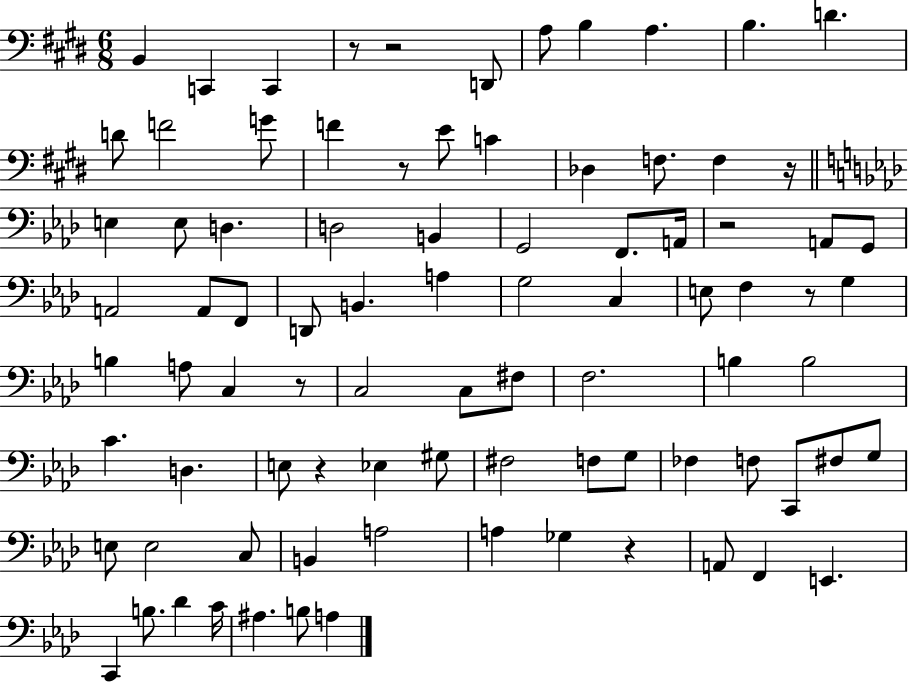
X:1
T:
M:6/8
L:1/8
K:E clef=bass
B,,2 =C,,2 =C,,2 | z z4 =D,, | A, B,2 A,3 | B,3 =D3 |
=D =F4 =G | =F2 z E =C2 | _D,2 =F,3/2 =F,2 z/2 ||
K:Ab clef=bass
=E,2 =E, =D,3 | =D,4 =B,,2 | G,,4 F,,3/2 =A,,/2 | z4 =A,, G,, |
=A,,4 =A,, F,, | =D,, =B,,3 =A,2 | G,4 C,2 | =E, F,2 z G,2 |
=B,2 =A, C,2 z | C,4 C, ^F, | F,6 | =B,2 =B,4 |
C3 =D,3 | =E, z2 _E,2 ^G, | ^F,4 =F, G, | _F,2 =F, C,, ^F, G, |
=E, =E,4 C, | =B,,2 =A,4 | =A,2 _G,2 z2 | =A,, F,,2 =E,,3 |
C,,2 =B,3/2 D2 C/2 | ^A,3 =B, =A,2 |]